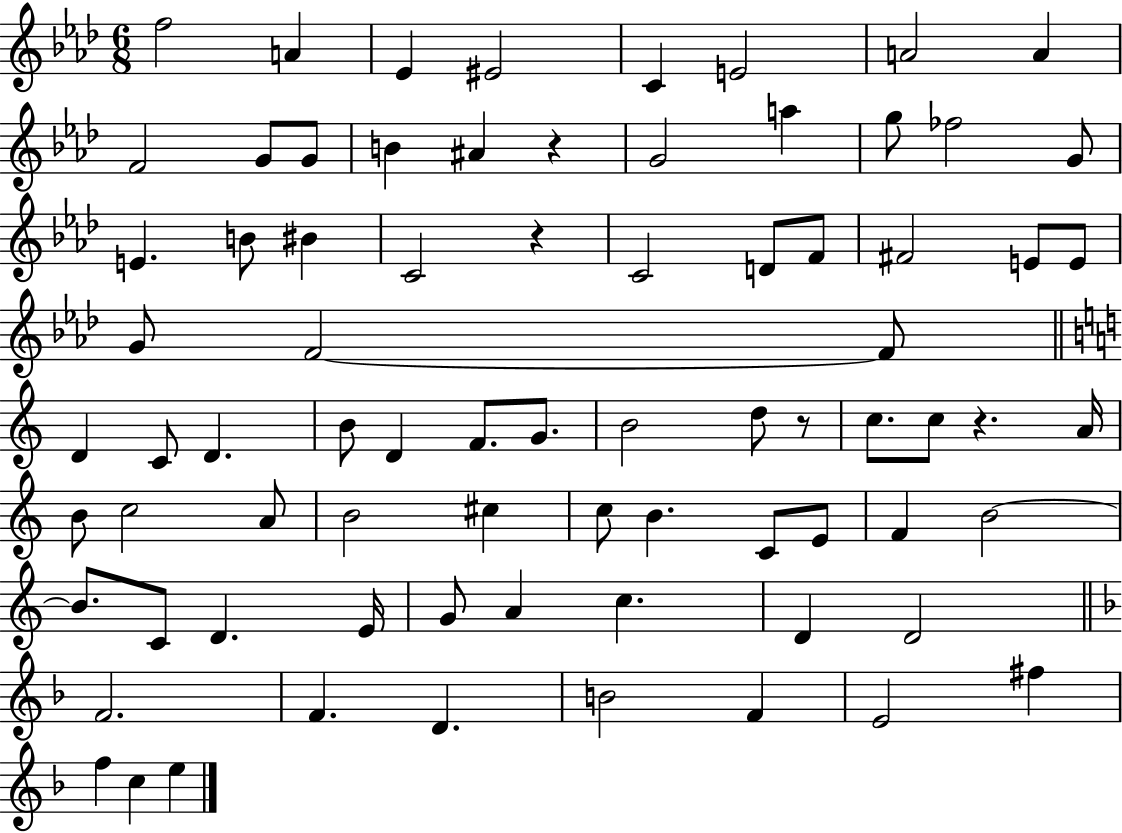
{
  \clef treble
  \numericTimeSignature
  \time 6/8
  \key aes \major
  f''2 a'4 | ees'4 eis'2 | c'4 e'2 | a'2 a'4 | \break f'2 g'8 g'8 | b'4 ais'4 r4 | g'2 a''4 | g''8 fes''2 g'8 | \break e'4. b'8 bis'4 | c'2 r4 | c'2 d'8 f'8 | fis'2 e'8 e'8 | \break g'8 f'2~ f'8 | \bar "||" \break \key c \major d'4 c'8 d'4. | b'8 d'4 f'8. g'8. | b'2 d''8 r8 | c''8. c''8 r4. a'16 | \break b'8 c''2 a'8 | b'2 cis''4 | c''8 b'4. c'8 e'8 | f'4 b'2~ | \break b'8. c'8 d'4. e'16 | g'8 a'4 c''4. | d'4 d'2 | \bar "||" \break \key f \major f'2. | f'4. d'4. | b'2 f'4 | e'2 fis''4 | \break f''4 c''4 e''4 | \bar "|."
}